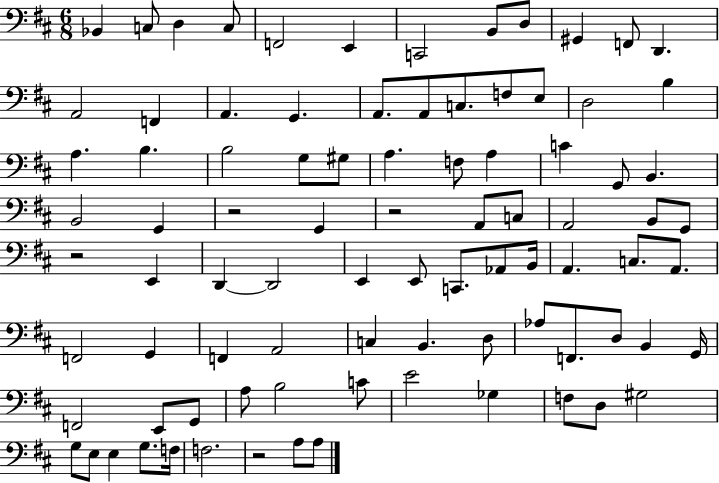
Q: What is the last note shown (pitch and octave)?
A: A3